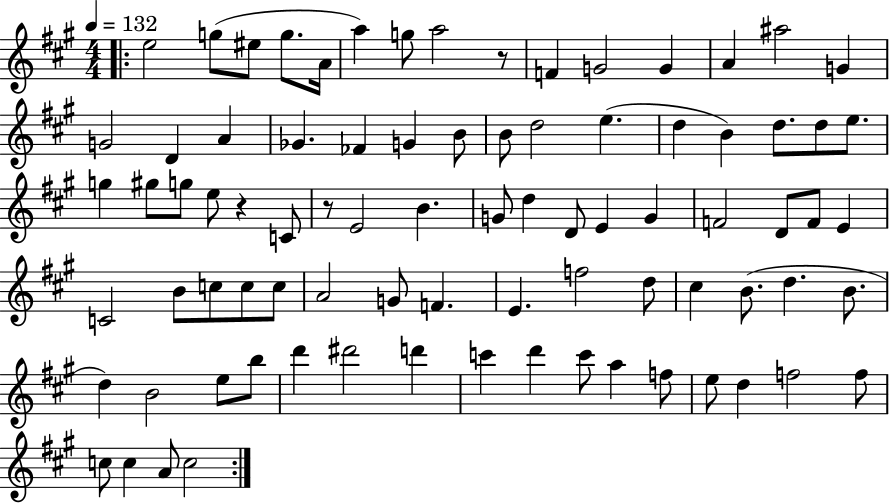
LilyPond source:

{
  \clef treble
  \numericTimeSignature
  \time 4/4
  \key a \major
  \tempo 4 = 132
  \repeat volta 2 { \bar ".|:" e''2 g''8( eis''8 g''8. a'16 | a''4) g''8 a''2 r8 | f'4 g'2 g'4 | a'4 ais''2 g'4 | \break g'2 d'4 a'4 | ges'4. fes'4 g'4 b'8 | b'8 d''2 e''4.( | d''4 b'4) d''8. d''8 e''8. | \break g''4 gis''8 g''8 e''8 r4 c'8 | r8 e'2 b'4. | g'8 d''4 d'8 e'4 g'4 | f'2 d'8 f'8 e'4 | \break c'2 b'8 c''8 c''8 c''8 | a'2 g'8 f'4. | e'4. f''2 d''8 | cis''4 b'8.( d''4. b'8. | \break d''4) b'2 e''8 b''8 | d'''4 dis'''2 d'''4 | c'''4 d'''4 c'''8 a''4 f''8 | e''8 d''4 f''2 f''8 | \break c''8 c''4 a'8 c''2 | }
}